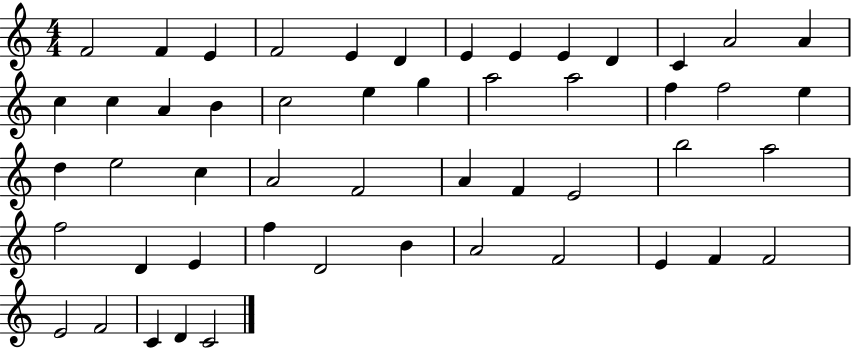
F4/h F4/q E4/q F4/h E4/q D4/q E4/q E4/q E4/q D4/q C4/q A4/h A4/q C5/q C5/q A4/q B4/q C5/h E5/q G5/q A5/h A5/h F5/q F5/h E5/q D5/q E5/h C5/q A4/h F4/h A4/q F4/q E4/h B5/h A5/h F5/h D4/q E4/q F5/q D4/h B4/q A4/h F4/h E4/q F4/q F4/h E4/h F4/h C4/q D4/q C4/h